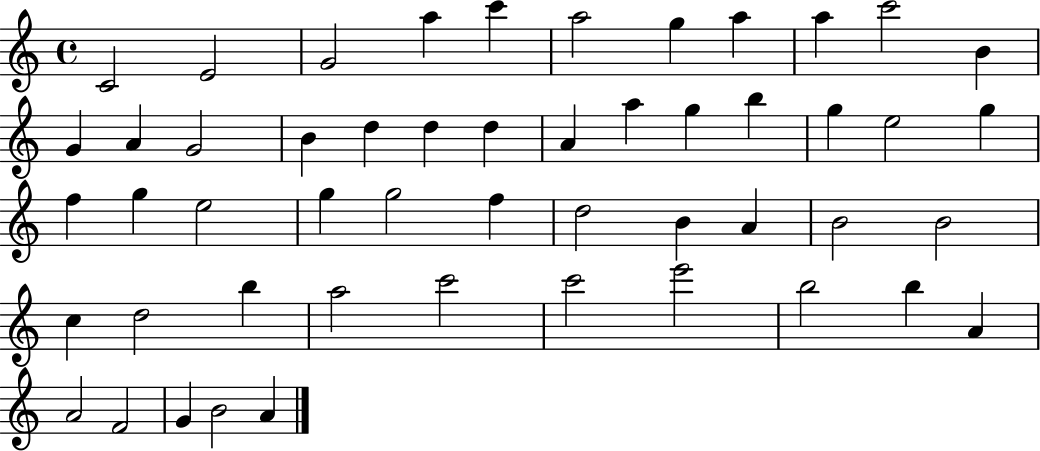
{
  \clef treble
  \time 4/4
  \defaultTimeSignature
  \key c \major
  c'2 e'2 | g'2 a''4 c'''4 | a''2 g''4 a''4 | a''4 c'''2 b'4 | \break g'4 a'4 g'2 | b'4 d''4 d''4 d''4 | a'4 a''4 g''4 b''4 | g''4 e''2 g''4 | \break f''4 g''4 e''2 | g''4 g''2 f''4 | d''2 b'4 a'4 | b'2 b'2 | \break c''4 d''2 b''4 | a''2 c'''2 | c'''2 e'''2 | b''2 b''4 a'4 | \break a'2 f'2 | g'4 b'2 a'4 | \bar "|."
}